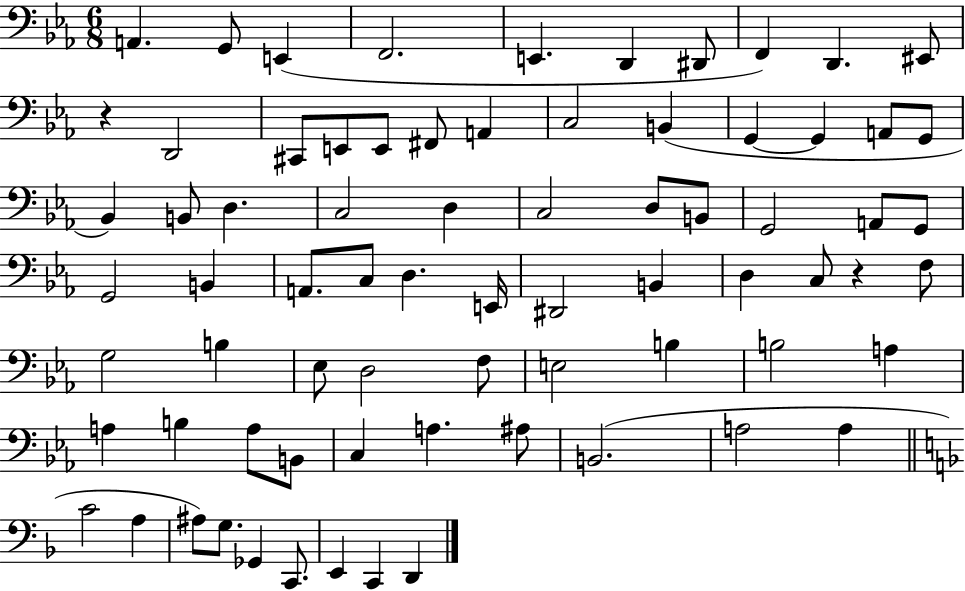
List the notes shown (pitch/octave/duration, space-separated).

A2/q. G2/e E2/q F2/h. E2/q. D2/q D#2/e F2/q D2/q. E#2/e R/q D2/h C#2/e E2/e E2/e F#2/e A2/q C3/h B2/q G2/q G2/q A2/e G2/e Bb2/q B2/e D3/q. C3/h D3/q C3/h D3/e B2/e G2/h A2/e G2/e G2/h B2/q A2/e. C3/e D3/q. E2/s D#2/h B2/q D3/q C3/e R/q F3/e G3/h B3/q Eb3/e D3/h F3/e E3/h B3/q B3/h A3/q A3/q B3/q A3/e B2/e C3/q A3/q. A#3/e B2/h. A3/h A3/q C4/h A3/q A#3/e G3/e. Gb2/q C2/e. E2/q C2/q D2/q